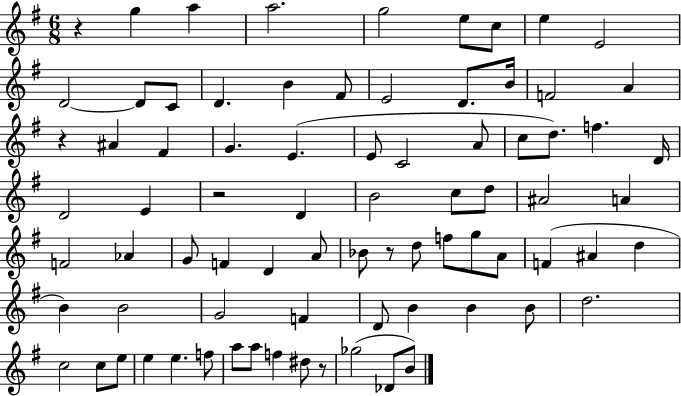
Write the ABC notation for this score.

X:1
T:
M:6/8
L:1/8
K:G
z2 g2 a2 | a6 | g4 e c | e2 E4 |
D4- D C | D3 B2 F | E4 D3/2 B/2 | =F4 A2 |
z2 ^A2 F2 | G3 (E3 | E C4 A | c d3/2) =f3 D/2 |
D4 E2 | z4 D2 | B4 c d | ^A4 =A2 |
=F4 _A2 | G =F2 D2 A | _B z d =f g A | (=F2 ^A2 d2 |
B2) B4 | G4 =F2 | D B2 B2 B | d6 |
c4 c e | e2 e3 =f | a a =f2 ^d z | (_g4 _D B) |]